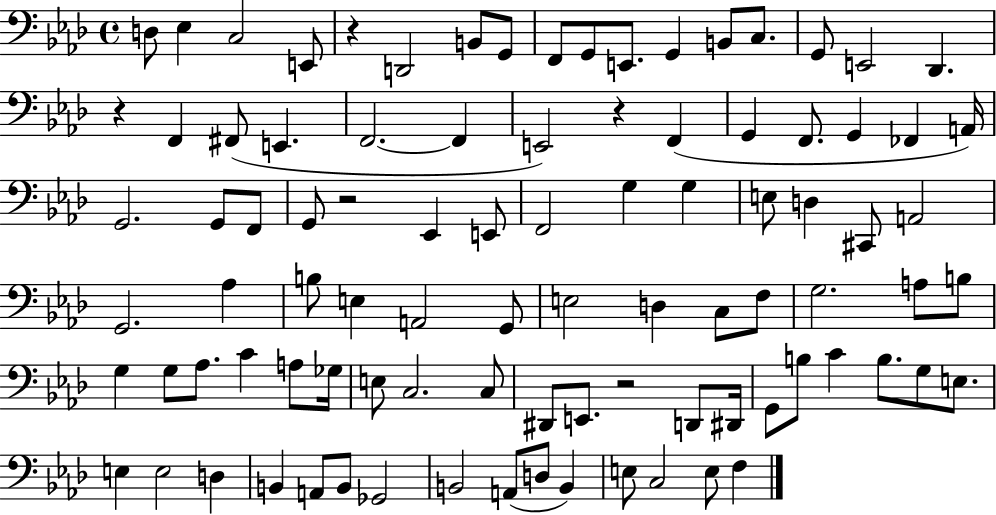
{
  \clef bass
  \time 4/4
  \defaultTimeSignature
  \key aes \major
  d8 ees4 c2 e,8 | r4 d,2 b,8 g,8 | f,8 g,8 e,8. g,4 b,8 c8. | g,8 e,2 des,4. | \break r4 f,4 fis,8( e,4. | f,2.~ f,4 | e,2) r4 f,4( | g,4 f,8. g,4 fes,4 a,16) | \break g,2. g,8 f,8 | g,8 r2 ees,4 e,8 | f,2 g4 g4 | e8 d4 cis,8 a,2 | \break g,2. aes4 | b8 e4 a,2 g,8 | e2 d4 c8 f8 | g2. a8 b8 | \break g4 g8 aes8. c'4 a8 ges16 | e8 c2. c8 | dis,8 e,8. r2 d,8 dis,16 | g,8 b8 c'4 b8. g8 e8. | \break e4 e2 d4 | b,4 a,8 b,8 ges,2 | b,2 a,8( d8 b,4) | e8 c2 e8 f4 | \break \bar "|."
}